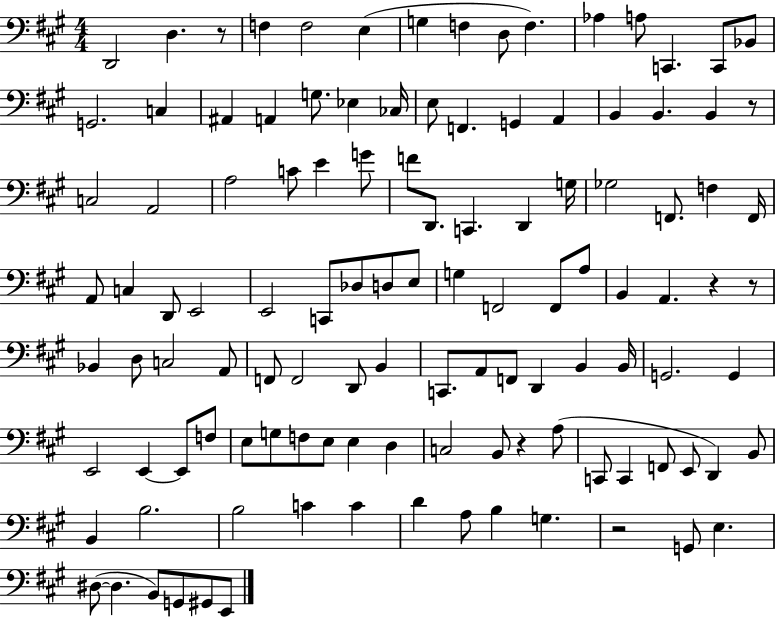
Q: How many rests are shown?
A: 6